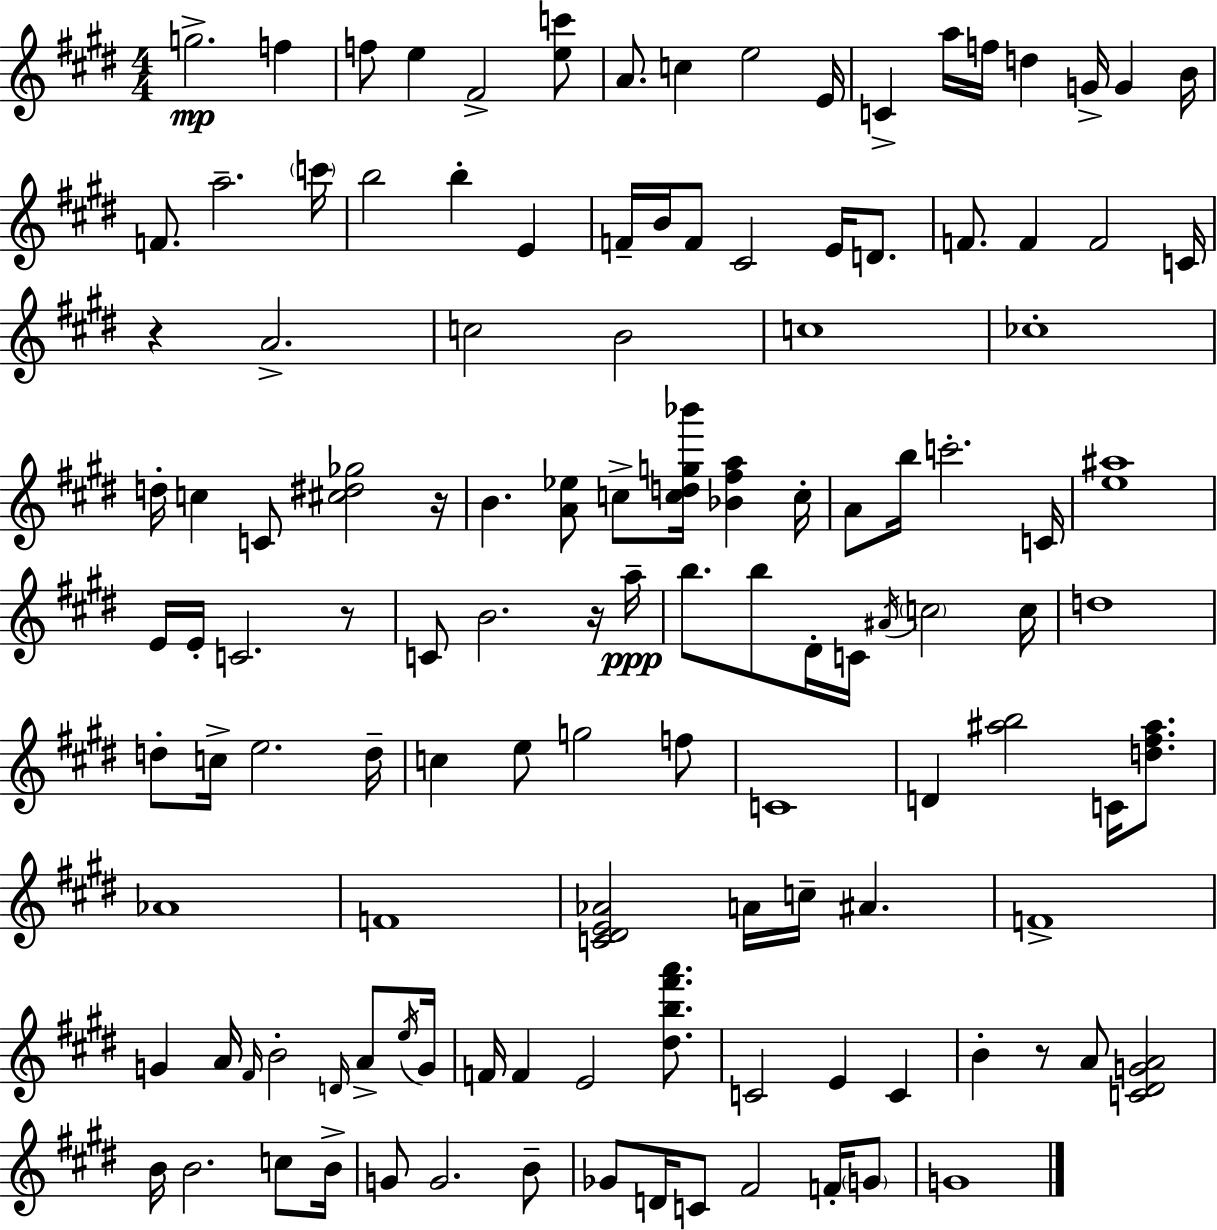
X:1
T:
M:4/4
L:1/8
K:E
!mp!!accent!=g6 =f2 | =f e2 !accent!^F4 [e=c'] | A3/2 =c2 e4 E/2 | !accent!=C2 a/2 =f/2 =d2 !accent!=G/2 =G2 B/2 |
=F3/2 !tenuto!a6 =c'/2 | b4 .b2 E2 | !tenuto!=F/2 B/2 =F C4 E/2 =D3/2 | =F3/2 =F2 =F4 =C/2 |
z2 !accent!A6 | =c4 B4 | =c8 | ._c8 |
.=d/2 =c2 =C [^c^d_g]4 z/2 | B3 [A_e] !accent!=c [=c=d=g_b']/2 [_Bfa]2 .=c/2 | A b/2 .=c'6 =C/2 | [e^a]8 |
E/2 .E/2 =C6 z | =C B6 z/2 !ppp!!tenuto!a/2 | b3/2 b .D/2 =C/2 {/^A/2} =c4 =c/2 | =d8 |
.=d !accent!=c/2 e6 !tenuto!=d/2 | =c2 e =g4 =f | =C8 | =D2 [^ab]4 =C/2 [=df^a]3/2 |
_A8 | =F8 | [=CDE_A]4 =A/2 !tenuto!=c/2 ^A3 | !accent!=F8 |
=G2 A/2 {F/2} .B4 {=D/2} !accent!A {/e/2} =G/2 | =F/2 =F2 E4 [db^f'a']3/2 | =C4 E2 =C2 | .B2 z A [=CD=GA]4 |
B/2 B6 =c !accent!B/2 | =G =G6 !tenuto!B | _G =D/2 =C F4 .=F/2 =G | =G8 |]